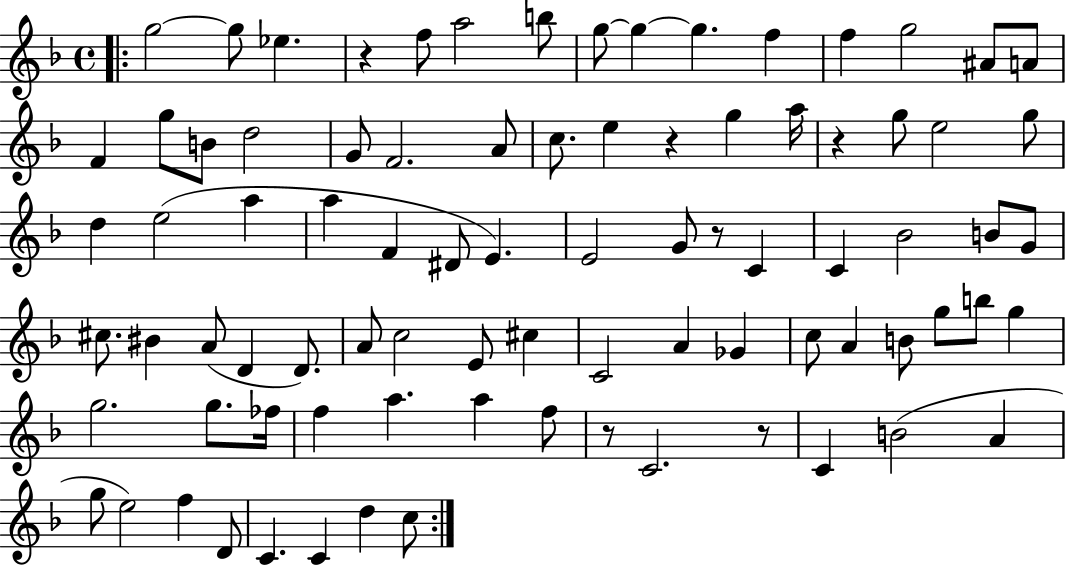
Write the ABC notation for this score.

X:1
T:
M:C
L:1/8
K:F
|: g4- g _e3 | z2 f a4 =b | g- g2- g3 f2 | f2 g4 ^A =A |
F2 g =B d4 | G F6 A | c3/2 e2 z2 g2 a/2 | z2 g e4 g |
d2 (e4 a2 | a2 F2 ^D E3) | E4 G z C2 | C2 B4 =B G |
^c3/2 ^B2 (A D2 D3/2) | A c4 E ^c2 | C4 A2 _G2 | c A2 =B g =b g2 |
g6 g3/2 _f/2 | f2 a3 a2 f | z C6 z | C2 (=B4 A2 |
g e4) f2 D | C3 C2 d2 c :|